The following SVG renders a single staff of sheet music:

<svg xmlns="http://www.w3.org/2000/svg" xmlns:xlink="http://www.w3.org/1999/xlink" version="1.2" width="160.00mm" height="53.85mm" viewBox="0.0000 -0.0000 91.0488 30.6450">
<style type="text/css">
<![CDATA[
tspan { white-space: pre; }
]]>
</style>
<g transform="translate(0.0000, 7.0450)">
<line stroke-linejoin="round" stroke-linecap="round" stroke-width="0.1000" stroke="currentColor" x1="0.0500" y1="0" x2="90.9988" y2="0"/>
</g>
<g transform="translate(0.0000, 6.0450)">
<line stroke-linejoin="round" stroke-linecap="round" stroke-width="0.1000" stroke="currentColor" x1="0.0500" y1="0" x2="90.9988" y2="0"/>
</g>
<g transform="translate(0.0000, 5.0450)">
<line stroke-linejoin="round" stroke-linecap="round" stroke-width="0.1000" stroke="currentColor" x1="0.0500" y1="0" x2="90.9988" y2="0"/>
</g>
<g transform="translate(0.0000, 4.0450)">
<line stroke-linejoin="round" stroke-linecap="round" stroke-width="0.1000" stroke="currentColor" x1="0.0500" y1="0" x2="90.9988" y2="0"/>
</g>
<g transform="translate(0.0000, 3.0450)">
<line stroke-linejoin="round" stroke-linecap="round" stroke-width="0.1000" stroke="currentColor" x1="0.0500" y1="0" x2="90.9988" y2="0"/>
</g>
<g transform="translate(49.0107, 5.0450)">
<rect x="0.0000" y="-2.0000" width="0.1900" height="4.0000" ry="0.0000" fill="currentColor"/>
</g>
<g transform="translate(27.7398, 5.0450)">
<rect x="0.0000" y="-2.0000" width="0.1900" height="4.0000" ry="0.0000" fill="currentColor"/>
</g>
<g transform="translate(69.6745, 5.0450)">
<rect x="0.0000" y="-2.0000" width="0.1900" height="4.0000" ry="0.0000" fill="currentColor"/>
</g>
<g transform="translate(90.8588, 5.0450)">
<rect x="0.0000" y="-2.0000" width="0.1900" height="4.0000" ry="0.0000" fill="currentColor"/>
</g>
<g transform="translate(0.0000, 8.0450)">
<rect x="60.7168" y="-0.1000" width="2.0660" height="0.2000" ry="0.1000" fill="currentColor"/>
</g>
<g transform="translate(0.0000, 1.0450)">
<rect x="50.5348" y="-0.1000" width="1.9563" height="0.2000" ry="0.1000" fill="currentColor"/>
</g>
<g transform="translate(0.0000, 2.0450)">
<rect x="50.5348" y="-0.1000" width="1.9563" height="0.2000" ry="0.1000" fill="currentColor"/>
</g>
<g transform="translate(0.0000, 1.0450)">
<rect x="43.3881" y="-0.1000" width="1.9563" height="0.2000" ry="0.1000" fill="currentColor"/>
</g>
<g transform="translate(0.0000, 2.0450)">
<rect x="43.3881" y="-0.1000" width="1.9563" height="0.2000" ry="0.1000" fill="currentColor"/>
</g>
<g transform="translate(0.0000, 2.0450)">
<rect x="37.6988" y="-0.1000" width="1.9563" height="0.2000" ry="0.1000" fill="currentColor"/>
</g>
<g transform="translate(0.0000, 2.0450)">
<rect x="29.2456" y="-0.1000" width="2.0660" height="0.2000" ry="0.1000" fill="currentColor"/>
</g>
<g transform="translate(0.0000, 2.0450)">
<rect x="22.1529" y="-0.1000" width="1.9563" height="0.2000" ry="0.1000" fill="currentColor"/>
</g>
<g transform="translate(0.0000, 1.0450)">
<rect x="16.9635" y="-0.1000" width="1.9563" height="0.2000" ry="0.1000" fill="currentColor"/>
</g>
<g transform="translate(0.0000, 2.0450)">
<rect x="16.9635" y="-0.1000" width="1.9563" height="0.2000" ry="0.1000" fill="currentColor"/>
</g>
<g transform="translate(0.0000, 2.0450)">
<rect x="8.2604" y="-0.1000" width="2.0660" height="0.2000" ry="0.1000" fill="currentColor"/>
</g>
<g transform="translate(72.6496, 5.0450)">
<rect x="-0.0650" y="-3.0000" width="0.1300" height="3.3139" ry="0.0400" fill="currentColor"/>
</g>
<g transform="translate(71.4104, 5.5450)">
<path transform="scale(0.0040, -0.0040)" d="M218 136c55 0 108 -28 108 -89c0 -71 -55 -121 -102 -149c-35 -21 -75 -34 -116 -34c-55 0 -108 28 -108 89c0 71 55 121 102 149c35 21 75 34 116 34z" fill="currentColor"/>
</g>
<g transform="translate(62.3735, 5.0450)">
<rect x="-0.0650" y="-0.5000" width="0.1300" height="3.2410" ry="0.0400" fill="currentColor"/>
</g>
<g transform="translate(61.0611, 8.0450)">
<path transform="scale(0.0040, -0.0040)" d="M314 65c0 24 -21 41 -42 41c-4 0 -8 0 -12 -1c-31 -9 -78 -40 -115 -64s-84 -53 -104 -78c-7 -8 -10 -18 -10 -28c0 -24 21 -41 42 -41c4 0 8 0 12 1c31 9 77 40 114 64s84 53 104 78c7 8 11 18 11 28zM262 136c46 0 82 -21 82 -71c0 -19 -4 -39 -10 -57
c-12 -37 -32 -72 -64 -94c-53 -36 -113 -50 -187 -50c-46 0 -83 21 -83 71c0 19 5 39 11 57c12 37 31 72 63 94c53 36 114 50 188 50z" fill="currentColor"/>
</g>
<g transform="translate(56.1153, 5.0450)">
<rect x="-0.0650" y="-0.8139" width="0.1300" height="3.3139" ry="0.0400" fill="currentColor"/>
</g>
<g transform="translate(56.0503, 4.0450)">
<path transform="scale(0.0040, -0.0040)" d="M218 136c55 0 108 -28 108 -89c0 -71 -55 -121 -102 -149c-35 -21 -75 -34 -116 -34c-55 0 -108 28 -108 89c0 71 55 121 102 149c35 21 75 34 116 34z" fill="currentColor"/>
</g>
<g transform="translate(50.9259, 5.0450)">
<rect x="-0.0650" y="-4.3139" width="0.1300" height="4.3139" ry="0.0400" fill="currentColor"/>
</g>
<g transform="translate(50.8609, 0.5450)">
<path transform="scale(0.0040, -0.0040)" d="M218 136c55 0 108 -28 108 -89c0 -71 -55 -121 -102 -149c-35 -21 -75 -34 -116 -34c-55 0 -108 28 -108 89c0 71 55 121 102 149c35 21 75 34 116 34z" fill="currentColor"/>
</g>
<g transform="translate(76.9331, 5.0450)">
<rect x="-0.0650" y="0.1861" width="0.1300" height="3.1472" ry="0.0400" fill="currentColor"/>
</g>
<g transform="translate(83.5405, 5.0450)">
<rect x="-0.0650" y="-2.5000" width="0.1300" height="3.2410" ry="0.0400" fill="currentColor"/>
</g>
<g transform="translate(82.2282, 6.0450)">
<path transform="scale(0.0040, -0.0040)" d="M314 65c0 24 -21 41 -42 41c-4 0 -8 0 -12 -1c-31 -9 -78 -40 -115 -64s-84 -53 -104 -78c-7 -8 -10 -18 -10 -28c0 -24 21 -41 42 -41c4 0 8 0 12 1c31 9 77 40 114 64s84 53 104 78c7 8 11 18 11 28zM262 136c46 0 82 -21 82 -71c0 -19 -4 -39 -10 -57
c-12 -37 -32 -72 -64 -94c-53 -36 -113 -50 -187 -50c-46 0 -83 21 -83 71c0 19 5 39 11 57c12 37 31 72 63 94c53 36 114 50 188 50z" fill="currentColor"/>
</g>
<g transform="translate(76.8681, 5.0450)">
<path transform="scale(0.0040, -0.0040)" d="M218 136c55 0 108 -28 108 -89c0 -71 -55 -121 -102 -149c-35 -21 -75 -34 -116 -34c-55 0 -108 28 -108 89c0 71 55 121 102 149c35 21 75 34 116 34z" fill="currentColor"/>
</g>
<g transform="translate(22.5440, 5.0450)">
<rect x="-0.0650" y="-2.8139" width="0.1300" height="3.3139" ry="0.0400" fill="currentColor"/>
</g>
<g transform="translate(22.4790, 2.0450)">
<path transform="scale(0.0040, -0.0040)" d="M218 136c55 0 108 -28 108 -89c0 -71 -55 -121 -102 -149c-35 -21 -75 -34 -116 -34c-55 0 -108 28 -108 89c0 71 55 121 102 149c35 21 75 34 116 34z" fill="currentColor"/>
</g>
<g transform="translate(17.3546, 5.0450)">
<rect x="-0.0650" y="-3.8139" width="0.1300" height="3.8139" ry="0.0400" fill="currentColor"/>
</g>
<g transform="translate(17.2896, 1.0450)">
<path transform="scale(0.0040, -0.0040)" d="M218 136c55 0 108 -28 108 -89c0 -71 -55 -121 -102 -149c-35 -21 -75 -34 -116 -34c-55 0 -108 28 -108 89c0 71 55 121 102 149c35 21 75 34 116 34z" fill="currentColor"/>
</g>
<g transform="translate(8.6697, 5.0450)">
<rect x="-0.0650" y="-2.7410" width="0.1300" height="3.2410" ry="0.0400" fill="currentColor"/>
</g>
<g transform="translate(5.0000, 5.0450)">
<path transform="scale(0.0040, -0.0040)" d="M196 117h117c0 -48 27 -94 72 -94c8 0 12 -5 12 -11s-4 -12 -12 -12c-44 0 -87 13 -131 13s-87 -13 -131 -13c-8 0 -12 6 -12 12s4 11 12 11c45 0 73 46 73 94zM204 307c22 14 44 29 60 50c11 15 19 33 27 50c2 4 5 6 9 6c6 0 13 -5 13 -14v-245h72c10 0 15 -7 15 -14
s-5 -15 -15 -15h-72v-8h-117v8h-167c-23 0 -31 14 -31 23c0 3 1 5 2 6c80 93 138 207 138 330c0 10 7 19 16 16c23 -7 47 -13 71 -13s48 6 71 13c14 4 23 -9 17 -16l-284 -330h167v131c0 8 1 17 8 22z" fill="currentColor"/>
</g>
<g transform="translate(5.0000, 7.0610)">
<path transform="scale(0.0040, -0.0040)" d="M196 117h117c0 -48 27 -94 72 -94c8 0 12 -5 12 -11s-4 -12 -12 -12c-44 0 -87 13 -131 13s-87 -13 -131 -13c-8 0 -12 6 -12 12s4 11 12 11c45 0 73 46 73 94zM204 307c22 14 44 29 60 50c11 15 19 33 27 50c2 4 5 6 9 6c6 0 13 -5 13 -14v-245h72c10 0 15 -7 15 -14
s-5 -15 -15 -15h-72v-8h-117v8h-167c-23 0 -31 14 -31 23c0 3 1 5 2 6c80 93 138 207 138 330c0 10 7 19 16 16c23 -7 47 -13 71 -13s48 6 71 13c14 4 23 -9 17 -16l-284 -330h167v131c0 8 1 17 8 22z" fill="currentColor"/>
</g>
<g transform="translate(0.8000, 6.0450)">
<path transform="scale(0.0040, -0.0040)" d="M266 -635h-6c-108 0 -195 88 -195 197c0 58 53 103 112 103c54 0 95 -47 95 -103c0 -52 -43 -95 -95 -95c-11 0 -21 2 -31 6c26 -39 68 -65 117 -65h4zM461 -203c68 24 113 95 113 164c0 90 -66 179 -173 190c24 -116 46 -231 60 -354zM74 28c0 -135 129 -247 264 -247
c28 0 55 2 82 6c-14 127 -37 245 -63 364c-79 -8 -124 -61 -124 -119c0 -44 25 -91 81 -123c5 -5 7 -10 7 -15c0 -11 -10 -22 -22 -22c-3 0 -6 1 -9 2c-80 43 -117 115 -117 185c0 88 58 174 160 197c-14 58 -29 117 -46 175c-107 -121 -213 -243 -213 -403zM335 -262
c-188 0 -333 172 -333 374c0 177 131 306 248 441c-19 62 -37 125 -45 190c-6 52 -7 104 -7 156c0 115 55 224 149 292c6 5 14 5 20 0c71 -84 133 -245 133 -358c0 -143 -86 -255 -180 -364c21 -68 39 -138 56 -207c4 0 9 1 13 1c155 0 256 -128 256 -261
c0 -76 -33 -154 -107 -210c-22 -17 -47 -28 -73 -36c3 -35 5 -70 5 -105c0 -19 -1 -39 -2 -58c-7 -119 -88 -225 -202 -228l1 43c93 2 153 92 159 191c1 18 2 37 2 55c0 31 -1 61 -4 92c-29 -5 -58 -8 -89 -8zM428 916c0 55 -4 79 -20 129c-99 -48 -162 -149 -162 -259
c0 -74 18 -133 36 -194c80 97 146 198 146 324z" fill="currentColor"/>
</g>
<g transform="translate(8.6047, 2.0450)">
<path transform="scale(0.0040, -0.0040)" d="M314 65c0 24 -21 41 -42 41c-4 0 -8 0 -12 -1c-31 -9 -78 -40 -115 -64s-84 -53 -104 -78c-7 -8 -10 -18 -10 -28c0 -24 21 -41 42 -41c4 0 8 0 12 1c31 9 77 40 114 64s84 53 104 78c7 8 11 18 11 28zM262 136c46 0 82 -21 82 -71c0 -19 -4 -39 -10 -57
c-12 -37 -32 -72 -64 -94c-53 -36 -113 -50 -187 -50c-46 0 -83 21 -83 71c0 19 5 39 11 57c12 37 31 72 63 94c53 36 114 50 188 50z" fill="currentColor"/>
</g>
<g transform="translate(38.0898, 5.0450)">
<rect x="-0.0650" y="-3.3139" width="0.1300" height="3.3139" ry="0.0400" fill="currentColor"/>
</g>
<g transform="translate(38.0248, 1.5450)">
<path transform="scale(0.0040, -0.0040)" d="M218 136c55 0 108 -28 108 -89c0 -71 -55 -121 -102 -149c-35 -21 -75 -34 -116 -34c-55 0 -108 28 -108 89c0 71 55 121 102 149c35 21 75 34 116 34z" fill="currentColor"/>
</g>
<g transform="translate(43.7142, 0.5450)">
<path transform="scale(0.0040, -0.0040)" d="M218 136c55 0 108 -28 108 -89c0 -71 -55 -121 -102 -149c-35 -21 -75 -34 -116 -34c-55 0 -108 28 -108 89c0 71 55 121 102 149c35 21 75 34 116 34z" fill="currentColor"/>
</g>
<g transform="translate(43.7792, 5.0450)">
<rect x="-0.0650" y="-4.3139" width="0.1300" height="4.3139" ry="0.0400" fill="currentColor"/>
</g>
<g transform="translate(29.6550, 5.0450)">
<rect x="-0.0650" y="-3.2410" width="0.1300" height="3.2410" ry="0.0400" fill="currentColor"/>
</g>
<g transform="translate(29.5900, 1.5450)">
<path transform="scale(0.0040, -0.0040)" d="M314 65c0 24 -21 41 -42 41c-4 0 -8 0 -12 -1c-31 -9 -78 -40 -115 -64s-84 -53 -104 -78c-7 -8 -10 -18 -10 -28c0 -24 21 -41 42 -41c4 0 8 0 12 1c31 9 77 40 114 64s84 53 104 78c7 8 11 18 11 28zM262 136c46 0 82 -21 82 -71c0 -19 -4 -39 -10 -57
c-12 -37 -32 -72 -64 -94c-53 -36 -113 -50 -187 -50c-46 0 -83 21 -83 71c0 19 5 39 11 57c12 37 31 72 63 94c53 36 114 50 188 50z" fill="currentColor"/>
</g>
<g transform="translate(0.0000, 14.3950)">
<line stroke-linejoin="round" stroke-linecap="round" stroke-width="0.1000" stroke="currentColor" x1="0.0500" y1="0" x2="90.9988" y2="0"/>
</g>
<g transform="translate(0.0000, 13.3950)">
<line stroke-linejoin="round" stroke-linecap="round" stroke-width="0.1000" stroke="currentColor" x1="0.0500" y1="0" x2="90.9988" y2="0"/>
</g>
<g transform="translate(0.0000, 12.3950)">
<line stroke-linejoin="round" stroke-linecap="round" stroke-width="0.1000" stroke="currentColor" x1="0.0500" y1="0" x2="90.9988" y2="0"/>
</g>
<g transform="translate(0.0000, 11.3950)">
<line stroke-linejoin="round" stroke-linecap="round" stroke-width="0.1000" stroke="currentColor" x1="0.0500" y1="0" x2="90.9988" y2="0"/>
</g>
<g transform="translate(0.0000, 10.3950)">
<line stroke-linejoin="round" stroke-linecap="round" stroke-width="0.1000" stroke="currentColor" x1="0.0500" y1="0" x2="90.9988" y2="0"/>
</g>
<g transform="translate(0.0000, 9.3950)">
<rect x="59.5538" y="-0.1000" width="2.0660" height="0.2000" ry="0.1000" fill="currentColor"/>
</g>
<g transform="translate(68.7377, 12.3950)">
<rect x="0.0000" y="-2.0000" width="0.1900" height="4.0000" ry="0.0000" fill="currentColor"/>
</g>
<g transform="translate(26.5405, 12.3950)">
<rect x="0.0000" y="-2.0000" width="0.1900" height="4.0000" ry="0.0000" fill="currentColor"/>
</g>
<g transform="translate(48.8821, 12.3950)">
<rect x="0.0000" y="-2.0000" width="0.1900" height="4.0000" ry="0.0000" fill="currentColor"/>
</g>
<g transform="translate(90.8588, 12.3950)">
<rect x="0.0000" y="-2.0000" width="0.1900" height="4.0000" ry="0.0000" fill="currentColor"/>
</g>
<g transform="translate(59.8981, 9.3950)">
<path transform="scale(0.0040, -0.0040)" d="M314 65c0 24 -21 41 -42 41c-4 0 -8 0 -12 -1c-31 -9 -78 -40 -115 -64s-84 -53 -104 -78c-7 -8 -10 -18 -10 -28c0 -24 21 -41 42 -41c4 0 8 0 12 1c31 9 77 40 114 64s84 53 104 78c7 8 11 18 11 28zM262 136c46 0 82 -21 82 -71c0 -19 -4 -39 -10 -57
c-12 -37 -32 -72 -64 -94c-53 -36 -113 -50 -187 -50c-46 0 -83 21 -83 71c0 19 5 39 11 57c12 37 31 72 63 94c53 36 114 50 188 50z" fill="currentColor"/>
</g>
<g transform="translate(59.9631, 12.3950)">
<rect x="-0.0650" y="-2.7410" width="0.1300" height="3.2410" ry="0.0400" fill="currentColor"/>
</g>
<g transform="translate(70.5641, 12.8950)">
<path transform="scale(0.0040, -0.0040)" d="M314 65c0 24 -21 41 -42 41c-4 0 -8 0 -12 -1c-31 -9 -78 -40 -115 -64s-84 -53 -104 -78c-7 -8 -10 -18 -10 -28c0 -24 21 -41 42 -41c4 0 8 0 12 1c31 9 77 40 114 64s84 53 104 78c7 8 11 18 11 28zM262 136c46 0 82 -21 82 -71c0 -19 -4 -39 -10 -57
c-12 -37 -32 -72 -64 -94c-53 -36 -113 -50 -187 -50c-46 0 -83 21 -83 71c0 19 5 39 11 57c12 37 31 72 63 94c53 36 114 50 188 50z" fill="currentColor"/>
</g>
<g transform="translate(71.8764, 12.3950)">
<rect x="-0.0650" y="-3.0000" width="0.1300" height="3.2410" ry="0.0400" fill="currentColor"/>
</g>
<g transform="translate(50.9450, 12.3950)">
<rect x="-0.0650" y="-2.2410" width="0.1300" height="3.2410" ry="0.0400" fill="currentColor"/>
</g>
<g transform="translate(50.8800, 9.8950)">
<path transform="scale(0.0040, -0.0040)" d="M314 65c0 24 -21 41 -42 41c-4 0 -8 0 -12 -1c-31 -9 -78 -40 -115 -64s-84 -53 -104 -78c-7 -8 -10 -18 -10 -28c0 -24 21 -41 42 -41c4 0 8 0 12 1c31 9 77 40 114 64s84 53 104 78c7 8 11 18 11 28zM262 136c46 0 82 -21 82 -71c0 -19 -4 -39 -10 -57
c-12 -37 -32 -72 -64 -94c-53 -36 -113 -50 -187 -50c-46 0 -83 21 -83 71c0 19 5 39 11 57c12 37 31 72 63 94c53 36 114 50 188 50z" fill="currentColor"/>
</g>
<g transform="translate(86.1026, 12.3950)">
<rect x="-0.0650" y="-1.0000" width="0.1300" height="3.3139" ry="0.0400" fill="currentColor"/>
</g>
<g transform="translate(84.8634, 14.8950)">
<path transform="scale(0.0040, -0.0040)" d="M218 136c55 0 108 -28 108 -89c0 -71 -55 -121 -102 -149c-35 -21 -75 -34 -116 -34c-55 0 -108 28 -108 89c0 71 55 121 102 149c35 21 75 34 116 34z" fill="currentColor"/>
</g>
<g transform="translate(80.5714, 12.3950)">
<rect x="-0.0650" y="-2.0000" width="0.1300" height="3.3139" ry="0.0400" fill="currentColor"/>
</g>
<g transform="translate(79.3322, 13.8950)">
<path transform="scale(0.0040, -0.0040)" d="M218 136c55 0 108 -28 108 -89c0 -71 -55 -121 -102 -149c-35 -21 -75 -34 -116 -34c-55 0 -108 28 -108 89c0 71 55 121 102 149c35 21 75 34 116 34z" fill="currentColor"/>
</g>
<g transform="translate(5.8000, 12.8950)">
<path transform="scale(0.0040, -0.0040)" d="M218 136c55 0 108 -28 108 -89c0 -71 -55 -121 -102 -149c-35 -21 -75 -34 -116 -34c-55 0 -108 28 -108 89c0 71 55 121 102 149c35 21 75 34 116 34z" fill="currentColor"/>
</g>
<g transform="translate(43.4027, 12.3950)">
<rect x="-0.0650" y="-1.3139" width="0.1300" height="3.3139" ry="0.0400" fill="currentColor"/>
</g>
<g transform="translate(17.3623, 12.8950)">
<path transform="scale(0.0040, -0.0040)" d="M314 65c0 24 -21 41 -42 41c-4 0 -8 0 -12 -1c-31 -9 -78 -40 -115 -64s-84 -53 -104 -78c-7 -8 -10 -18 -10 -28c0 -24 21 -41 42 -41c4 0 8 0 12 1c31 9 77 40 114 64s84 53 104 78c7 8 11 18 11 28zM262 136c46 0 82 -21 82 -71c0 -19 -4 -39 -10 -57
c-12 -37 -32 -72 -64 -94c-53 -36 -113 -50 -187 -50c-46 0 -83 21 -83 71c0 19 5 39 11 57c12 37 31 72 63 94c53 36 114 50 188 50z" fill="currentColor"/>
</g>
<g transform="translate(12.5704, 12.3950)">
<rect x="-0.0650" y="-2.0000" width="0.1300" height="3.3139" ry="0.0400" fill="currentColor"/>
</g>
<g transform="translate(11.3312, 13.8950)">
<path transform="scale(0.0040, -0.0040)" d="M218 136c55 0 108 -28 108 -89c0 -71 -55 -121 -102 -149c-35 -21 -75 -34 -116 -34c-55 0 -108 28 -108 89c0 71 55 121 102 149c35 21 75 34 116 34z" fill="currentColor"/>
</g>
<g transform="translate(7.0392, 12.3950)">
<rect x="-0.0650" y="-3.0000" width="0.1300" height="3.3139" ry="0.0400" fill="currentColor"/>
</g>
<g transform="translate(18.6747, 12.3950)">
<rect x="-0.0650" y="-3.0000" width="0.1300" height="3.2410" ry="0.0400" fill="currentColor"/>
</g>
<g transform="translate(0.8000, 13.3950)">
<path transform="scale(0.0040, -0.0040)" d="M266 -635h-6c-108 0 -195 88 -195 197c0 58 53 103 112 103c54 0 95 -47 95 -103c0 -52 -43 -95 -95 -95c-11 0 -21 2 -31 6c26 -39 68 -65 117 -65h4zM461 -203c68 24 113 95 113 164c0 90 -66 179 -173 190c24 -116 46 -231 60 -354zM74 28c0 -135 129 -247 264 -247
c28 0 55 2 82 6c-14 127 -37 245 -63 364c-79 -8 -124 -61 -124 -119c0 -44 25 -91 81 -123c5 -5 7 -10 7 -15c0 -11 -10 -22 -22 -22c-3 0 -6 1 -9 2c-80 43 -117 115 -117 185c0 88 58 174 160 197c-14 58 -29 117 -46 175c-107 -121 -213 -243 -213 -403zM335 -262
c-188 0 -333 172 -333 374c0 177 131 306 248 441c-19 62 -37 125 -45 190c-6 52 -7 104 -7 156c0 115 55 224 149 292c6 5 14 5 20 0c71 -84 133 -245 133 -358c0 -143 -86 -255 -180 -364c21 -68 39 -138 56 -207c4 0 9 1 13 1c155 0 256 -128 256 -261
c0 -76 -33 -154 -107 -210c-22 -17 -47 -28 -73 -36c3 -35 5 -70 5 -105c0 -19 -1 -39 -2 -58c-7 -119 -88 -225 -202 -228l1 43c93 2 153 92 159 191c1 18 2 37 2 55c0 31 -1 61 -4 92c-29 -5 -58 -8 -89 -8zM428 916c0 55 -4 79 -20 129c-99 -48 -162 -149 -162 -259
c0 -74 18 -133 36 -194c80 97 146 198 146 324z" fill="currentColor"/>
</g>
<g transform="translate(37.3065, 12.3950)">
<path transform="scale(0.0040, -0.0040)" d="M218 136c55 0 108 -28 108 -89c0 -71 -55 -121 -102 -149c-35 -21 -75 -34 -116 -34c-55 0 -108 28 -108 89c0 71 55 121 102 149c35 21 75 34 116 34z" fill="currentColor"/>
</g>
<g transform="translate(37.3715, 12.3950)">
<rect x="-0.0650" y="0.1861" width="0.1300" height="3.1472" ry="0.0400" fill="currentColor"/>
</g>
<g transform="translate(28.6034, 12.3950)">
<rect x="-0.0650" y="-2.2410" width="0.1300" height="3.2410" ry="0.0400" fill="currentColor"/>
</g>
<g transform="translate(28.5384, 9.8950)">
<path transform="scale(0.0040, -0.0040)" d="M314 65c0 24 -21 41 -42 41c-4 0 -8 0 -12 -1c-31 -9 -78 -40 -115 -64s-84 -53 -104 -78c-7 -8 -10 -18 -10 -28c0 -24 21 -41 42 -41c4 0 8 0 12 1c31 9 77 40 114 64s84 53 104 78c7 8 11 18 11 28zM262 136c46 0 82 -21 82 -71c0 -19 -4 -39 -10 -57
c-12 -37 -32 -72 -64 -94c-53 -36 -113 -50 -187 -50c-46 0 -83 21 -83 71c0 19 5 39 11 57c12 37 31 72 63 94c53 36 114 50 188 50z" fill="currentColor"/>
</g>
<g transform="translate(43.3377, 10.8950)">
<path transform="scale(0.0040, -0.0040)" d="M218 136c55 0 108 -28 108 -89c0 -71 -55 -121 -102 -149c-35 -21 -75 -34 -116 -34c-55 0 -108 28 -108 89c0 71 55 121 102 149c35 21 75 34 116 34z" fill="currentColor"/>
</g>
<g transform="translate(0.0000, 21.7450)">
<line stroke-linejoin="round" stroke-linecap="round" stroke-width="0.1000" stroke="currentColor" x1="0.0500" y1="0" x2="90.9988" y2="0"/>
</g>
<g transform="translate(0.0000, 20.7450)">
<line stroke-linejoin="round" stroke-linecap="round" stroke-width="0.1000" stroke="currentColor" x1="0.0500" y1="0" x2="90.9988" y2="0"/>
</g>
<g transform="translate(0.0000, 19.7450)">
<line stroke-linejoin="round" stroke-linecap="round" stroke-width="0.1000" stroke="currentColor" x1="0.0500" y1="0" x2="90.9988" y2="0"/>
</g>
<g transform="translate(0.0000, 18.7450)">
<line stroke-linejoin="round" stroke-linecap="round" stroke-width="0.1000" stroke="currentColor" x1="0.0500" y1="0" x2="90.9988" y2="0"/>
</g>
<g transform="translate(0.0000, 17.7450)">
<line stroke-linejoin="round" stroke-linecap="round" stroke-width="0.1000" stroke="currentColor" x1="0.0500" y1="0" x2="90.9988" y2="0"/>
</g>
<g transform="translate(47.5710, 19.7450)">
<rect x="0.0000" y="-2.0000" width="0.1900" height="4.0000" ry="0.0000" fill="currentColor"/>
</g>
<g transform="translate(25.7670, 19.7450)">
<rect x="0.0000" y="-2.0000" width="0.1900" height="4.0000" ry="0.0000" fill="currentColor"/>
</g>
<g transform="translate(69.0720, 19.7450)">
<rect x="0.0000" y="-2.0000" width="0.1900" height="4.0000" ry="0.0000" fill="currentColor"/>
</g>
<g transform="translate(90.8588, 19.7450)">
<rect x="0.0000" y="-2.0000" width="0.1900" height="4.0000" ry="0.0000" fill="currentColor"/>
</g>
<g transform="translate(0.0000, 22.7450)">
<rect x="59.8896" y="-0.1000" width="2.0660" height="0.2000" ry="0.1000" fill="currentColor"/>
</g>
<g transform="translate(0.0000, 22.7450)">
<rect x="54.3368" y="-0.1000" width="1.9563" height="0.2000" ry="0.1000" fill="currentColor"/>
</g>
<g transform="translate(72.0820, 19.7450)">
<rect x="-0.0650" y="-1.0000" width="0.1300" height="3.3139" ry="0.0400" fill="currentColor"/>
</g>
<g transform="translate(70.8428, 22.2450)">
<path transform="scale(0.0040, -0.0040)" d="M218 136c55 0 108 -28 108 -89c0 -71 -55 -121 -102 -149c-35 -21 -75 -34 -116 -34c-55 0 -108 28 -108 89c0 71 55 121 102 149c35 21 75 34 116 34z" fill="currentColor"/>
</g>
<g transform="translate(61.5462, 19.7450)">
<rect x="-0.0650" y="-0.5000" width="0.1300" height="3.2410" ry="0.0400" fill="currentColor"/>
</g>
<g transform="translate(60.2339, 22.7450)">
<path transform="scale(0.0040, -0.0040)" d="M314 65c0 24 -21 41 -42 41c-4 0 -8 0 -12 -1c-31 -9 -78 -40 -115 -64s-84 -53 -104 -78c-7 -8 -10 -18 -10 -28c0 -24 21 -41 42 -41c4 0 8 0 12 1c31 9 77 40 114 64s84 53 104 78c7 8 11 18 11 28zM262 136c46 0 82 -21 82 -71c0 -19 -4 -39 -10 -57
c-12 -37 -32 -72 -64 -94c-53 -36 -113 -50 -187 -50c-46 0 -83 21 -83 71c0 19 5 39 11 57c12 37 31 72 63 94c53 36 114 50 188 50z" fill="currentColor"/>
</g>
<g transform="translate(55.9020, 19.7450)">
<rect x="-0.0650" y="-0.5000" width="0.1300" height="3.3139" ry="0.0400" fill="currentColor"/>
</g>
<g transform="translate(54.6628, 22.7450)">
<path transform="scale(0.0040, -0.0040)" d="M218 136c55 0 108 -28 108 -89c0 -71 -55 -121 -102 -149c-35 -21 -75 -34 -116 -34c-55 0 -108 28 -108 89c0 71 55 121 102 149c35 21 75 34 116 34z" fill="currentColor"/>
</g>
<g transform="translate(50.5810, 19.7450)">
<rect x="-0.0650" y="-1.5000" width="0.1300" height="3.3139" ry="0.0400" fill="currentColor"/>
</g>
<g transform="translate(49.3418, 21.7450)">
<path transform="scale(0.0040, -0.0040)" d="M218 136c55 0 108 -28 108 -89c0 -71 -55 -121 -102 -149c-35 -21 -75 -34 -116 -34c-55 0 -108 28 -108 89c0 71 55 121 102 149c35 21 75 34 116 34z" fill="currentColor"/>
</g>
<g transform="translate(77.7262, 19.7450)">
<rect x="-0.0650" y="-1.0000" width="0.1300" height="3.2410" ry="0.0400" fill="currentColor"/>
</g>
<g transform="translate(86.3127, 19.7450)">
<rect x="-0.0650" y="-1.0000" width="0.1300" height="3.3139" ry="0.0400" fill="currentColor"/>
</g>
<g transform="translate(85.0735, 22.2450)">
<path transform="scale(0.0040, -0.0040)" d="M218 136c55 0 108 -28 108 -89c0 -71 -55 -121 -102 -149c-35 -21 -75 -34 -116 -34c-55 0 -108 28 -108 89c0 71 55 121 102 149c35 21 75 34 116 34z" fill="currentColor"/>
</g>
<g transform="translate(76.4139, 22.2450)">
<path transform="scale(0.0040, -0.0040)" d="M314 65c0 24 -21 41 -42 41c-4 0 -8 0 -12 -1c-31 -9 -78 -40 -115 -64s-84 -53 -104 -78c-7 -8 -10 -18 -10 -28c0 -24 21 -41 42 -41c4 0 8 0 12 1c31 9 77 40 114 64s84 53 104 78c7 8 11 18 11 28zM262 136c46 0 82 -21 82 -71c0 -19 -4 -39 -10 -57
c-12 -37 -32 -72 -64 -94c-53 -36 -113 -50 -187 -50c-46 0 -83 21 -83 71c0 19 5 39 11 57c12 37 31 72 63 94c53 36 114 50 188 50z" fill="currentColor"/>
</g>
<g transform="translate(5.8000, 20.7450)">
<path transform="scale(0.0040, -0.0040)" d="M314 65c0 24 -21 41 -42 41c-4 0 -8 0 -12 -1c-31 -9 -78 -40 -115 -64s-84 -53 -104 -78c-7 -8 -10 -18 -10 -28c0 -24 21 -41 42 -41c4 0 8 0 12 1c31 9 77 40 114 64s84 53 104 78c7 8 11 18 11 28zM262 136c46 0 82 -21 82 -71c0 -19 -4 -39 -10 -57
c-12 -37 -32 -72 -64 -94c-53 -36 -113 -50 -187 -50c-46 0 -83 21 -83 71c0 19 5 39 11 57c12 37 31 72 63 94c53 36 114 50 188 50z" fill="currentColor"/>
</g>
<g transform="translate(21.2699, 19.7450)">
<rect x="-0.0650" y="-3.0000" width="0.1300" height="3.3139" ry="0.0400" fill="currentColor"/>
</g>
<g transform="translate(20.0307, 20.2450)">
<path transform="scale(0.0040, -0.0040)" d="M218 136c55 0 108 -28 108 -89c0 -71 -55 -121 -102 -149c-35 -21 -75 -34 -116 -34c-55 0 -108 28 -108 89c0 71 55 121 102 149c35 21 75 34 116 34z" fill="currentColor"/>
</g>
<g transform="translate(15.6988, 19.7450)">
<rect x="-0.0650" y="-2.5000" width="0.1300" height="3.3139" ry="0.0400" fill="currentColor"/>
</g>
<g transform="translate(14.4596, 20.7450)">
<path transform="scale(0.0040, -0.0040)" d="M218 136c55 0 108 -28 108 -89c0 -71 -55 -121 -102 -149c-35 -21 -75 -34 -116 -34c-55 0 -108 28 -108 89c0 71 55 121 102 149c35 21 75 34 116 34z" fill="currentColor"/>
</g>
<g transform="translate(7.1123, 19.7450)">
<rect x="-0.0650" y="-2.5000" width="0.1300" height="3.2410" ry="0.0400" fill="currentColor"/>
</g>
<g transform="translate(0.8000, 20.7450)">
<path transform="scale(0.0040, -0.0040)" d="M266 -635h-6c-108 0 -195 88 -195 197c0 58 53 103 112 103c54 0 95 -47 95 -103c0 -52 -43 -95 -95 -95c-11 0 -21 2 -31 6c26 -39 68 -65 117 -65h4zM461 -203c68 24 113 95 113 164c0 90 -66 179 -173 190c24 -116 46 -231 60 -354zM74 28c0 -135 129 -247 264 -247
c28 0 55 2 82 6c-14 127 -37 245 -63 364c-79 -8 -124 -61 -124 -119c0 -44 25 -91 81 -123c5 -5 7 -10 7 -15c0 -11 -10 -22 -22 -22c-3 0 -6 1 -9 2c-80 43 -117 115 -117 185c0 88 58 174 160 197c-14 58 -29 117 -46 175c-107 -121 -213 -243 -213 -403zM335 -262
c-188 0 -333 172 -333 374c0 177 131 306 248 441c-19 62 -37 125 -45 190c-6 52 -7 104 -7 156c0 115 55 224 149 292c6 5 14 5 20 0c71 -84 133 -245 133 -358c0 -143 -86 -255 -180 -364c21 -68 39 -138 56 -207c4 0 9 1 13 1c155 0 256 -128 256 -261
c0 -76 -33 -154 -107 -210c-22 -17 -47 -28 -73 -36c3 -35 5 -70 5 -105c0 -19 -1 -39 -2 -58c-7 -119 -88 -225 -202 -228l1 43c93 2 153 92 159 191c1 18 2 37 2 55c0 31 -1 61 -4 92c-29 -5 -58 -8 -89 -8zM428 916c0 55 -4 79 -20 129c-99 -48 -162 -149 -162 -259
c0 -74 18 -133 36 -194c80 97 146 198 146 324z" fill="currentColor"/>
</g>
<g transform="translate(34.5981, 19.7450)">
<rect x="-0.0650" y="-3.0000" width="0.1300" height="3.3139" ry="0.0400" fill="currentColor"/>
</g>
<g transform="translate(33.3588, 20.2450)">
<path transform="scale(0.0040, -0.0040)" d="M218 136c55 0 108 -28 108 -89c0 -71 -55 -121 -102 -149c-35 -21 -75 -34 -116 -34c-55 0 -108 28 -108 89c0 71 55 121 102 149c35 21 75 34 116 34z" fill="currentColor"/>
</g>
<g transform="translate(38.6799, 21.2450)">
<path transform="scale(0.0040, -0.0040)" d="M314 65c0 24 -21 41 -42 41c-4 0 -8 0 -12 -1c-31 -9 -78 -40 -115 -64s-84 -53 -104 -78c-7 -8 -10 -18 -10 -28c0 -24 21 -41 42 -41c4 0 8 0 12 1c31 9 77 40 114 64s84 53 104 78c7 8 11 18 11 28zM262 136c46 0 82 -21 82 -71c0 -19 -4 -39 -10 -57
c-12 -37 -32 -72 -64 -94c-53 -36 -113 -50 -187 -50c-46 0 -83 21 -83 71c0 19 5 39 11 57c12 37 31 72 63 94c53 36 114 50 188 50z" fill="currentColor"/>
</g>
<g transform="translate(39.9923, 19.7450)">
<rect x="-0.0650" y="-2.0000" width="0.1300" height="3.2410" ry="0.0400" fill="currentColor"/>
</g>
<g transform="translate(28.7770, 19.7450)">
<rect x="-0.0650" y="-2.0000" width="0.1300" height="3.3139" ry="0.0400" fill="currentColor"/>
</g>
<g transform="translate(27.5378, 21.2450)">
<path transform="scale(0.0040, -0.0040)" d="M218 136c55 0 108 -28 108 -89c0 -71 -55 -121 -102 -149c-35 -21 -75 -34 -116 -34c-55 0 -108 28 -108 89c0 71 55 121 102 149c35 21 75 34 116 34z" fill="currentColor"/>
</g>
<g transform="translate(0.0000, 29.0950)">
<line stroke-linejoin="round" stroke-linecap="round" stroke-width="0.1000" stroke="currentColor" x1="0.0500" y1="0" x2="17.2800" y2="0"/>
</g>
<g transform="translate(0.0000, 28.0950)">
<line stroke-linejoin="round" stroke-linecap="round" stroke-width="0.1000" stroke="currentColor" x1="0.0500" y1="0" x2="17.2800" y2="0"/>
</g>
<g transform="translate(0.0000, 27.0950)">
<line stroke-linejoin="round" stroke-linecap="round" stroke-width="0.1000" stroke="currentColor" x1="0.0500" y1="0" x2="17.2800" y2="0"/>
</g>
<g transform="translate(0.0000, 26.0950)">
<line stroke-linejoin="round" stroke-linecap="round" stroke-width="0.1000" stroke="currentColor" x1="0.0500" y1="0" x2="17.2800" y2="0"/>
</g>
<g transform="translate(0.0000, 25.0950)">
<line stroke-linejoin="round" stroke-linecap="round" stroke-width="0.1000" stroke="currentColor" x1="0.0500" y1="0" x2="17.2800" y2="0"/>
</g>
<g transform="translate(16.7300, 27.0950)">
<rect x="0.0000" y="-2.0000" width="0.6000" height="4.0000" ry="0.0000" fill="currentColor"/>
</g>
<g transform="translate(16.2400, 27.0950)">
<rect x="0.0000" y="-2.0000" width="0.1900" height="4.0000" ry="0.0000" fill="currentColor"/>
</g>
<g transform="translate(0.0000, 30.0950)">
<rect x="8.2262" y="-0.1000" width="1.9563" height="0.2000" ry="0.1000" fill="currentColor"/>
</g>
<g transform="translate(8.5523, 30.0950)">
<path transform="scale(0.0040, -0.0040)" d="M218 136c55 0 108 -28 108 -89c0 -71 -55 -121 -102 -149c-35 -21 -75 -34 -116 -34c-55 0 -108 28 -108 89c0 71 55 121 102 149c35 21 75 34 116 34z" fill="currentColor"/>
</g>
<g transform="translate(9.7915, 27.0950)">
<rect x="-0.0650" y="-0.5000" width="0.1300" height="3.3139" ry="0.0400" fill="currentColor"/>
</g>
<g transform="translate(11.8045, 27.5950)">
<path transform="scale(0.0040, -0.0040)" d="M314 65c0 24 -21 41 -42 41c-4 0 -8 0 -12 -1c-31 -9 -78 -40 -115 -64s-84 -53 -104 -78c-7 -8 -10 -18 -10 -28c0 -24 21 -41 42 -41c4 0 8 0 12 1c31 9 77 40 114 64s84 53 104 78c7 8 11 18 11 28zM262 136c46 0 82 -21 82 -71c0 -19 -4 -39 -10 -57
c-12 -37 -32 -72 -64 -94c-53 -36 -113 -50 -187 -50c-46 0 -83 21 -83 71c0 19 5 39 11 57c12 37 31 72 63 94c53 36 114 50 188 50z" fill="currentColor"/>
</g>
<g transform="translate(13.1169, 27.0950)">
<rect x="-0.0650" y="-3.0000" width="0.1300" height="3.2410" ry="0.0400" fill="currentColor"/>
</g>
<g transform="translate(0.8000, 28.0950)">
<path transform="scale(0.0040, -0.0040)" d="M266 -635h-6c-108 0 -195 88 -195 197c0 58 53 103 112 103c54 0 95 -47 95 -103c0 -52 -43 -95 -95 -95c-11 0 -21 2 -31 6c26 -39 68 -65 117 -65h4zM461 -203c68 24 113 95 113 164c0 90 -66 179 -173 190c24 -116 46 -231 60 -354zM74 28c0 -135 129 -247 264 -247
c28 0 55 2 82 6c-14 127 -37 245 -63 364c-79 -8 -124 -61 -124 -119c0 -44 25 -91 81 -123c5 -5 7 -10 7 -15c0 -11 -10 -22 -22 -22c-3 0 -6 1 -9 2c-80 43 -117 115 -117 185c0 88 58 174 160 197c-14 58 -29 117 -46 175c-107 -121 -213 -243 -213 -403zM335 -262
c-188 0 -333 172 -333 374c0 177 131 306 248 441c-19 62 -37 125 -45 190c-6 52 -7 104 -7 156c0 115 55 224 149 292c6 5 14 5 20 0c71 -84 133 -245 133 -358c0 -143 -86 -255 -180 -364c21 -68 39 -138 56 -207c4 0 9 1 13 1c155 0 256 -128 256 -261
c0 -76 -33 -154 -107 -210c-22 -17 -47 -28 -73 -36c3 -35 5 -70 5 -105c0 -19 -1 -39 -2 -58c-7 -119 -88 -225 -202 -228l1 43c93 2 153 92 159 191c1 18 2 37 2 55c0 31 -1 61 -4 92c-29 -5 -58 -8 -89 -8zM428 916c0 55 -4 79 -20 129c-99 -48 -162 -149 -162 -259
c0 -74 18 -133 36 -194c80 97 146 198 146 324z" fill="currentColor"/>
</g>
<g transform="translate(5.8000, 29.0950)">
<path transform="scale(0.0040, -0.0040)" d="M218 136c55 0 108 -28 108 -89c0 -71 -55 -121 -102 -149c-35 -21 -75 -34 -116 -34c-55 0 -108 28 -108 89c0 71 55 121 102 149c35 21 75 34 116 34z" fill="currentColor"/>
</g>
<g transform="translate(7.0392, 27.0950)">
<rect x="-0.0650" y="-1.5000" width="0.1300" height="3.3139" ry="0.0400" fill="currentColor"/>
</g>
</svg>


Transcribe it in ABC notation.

X:1
T:
M:4/4
L:1/8
K:C
a4 c'2 a2 | b4 b2 d'2 | d'2 d2 C4 | A2 B2 G4 |
A2 F2 A4 | g4 B2 e2 | g4 a4 | A4 F2 D2 |
G4 G2 A2 | F2 A2 F4 | E2 C2 C4 | D2 D4 D2 |
E2 C2 A4 |]